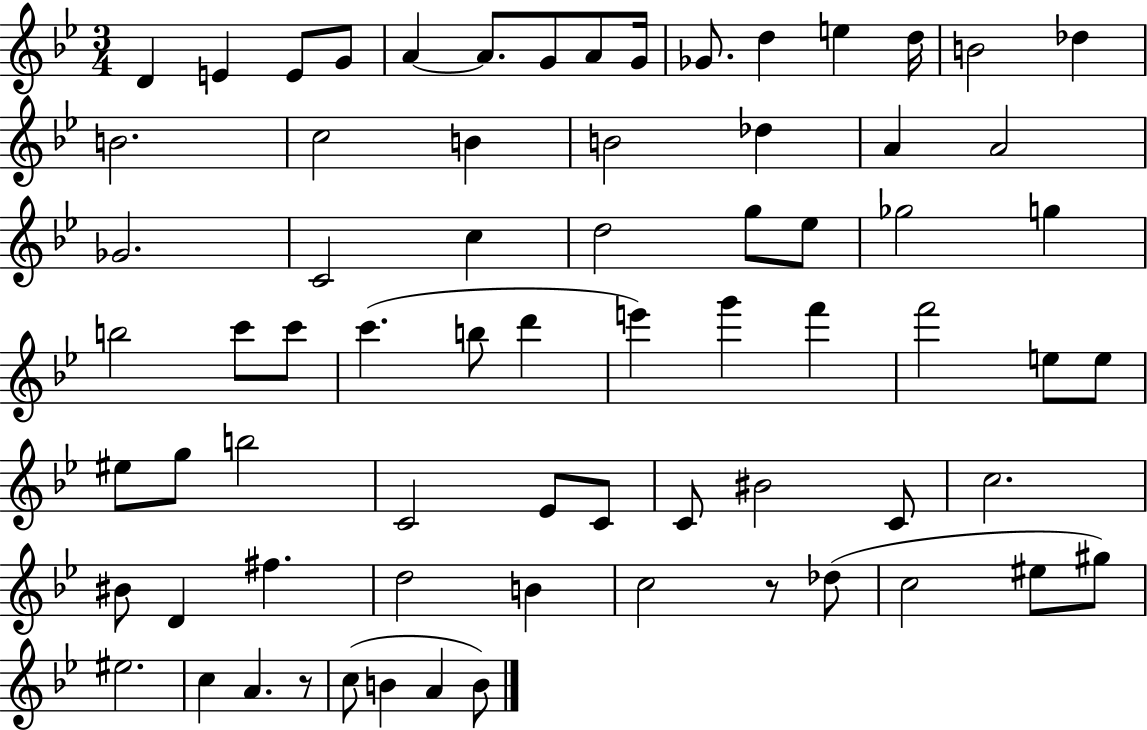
D4/q E4/q E4/e G4/e A4/q A4/e. G4/e A4/e G4/s Gb4/e. D5/q E5/q D5/s B4/h Db5/q B4/h. C5/h B4/q B4/h Db5/q A4/q A4/h Gb4/h. C4/h C5/q D5/h G5/e Eb5/e Gb5/h G5/q B5/h C6/e C6/e C6/q. B5/e D6/q E6/q G6/q F6/q F6/h E5/e E5/e E#5/e G5/e B5/h C4/h Eb4/e C4/e C4/e B#4/h C4/e C5/h. B#4/e D4/q F#5/q. D5/h B4/q C5/h R/e Db5/e C5/h E#5/e G#5/e E#5/h. C5/q A4/q. R/e C5/e B4/q A4/q B4/e